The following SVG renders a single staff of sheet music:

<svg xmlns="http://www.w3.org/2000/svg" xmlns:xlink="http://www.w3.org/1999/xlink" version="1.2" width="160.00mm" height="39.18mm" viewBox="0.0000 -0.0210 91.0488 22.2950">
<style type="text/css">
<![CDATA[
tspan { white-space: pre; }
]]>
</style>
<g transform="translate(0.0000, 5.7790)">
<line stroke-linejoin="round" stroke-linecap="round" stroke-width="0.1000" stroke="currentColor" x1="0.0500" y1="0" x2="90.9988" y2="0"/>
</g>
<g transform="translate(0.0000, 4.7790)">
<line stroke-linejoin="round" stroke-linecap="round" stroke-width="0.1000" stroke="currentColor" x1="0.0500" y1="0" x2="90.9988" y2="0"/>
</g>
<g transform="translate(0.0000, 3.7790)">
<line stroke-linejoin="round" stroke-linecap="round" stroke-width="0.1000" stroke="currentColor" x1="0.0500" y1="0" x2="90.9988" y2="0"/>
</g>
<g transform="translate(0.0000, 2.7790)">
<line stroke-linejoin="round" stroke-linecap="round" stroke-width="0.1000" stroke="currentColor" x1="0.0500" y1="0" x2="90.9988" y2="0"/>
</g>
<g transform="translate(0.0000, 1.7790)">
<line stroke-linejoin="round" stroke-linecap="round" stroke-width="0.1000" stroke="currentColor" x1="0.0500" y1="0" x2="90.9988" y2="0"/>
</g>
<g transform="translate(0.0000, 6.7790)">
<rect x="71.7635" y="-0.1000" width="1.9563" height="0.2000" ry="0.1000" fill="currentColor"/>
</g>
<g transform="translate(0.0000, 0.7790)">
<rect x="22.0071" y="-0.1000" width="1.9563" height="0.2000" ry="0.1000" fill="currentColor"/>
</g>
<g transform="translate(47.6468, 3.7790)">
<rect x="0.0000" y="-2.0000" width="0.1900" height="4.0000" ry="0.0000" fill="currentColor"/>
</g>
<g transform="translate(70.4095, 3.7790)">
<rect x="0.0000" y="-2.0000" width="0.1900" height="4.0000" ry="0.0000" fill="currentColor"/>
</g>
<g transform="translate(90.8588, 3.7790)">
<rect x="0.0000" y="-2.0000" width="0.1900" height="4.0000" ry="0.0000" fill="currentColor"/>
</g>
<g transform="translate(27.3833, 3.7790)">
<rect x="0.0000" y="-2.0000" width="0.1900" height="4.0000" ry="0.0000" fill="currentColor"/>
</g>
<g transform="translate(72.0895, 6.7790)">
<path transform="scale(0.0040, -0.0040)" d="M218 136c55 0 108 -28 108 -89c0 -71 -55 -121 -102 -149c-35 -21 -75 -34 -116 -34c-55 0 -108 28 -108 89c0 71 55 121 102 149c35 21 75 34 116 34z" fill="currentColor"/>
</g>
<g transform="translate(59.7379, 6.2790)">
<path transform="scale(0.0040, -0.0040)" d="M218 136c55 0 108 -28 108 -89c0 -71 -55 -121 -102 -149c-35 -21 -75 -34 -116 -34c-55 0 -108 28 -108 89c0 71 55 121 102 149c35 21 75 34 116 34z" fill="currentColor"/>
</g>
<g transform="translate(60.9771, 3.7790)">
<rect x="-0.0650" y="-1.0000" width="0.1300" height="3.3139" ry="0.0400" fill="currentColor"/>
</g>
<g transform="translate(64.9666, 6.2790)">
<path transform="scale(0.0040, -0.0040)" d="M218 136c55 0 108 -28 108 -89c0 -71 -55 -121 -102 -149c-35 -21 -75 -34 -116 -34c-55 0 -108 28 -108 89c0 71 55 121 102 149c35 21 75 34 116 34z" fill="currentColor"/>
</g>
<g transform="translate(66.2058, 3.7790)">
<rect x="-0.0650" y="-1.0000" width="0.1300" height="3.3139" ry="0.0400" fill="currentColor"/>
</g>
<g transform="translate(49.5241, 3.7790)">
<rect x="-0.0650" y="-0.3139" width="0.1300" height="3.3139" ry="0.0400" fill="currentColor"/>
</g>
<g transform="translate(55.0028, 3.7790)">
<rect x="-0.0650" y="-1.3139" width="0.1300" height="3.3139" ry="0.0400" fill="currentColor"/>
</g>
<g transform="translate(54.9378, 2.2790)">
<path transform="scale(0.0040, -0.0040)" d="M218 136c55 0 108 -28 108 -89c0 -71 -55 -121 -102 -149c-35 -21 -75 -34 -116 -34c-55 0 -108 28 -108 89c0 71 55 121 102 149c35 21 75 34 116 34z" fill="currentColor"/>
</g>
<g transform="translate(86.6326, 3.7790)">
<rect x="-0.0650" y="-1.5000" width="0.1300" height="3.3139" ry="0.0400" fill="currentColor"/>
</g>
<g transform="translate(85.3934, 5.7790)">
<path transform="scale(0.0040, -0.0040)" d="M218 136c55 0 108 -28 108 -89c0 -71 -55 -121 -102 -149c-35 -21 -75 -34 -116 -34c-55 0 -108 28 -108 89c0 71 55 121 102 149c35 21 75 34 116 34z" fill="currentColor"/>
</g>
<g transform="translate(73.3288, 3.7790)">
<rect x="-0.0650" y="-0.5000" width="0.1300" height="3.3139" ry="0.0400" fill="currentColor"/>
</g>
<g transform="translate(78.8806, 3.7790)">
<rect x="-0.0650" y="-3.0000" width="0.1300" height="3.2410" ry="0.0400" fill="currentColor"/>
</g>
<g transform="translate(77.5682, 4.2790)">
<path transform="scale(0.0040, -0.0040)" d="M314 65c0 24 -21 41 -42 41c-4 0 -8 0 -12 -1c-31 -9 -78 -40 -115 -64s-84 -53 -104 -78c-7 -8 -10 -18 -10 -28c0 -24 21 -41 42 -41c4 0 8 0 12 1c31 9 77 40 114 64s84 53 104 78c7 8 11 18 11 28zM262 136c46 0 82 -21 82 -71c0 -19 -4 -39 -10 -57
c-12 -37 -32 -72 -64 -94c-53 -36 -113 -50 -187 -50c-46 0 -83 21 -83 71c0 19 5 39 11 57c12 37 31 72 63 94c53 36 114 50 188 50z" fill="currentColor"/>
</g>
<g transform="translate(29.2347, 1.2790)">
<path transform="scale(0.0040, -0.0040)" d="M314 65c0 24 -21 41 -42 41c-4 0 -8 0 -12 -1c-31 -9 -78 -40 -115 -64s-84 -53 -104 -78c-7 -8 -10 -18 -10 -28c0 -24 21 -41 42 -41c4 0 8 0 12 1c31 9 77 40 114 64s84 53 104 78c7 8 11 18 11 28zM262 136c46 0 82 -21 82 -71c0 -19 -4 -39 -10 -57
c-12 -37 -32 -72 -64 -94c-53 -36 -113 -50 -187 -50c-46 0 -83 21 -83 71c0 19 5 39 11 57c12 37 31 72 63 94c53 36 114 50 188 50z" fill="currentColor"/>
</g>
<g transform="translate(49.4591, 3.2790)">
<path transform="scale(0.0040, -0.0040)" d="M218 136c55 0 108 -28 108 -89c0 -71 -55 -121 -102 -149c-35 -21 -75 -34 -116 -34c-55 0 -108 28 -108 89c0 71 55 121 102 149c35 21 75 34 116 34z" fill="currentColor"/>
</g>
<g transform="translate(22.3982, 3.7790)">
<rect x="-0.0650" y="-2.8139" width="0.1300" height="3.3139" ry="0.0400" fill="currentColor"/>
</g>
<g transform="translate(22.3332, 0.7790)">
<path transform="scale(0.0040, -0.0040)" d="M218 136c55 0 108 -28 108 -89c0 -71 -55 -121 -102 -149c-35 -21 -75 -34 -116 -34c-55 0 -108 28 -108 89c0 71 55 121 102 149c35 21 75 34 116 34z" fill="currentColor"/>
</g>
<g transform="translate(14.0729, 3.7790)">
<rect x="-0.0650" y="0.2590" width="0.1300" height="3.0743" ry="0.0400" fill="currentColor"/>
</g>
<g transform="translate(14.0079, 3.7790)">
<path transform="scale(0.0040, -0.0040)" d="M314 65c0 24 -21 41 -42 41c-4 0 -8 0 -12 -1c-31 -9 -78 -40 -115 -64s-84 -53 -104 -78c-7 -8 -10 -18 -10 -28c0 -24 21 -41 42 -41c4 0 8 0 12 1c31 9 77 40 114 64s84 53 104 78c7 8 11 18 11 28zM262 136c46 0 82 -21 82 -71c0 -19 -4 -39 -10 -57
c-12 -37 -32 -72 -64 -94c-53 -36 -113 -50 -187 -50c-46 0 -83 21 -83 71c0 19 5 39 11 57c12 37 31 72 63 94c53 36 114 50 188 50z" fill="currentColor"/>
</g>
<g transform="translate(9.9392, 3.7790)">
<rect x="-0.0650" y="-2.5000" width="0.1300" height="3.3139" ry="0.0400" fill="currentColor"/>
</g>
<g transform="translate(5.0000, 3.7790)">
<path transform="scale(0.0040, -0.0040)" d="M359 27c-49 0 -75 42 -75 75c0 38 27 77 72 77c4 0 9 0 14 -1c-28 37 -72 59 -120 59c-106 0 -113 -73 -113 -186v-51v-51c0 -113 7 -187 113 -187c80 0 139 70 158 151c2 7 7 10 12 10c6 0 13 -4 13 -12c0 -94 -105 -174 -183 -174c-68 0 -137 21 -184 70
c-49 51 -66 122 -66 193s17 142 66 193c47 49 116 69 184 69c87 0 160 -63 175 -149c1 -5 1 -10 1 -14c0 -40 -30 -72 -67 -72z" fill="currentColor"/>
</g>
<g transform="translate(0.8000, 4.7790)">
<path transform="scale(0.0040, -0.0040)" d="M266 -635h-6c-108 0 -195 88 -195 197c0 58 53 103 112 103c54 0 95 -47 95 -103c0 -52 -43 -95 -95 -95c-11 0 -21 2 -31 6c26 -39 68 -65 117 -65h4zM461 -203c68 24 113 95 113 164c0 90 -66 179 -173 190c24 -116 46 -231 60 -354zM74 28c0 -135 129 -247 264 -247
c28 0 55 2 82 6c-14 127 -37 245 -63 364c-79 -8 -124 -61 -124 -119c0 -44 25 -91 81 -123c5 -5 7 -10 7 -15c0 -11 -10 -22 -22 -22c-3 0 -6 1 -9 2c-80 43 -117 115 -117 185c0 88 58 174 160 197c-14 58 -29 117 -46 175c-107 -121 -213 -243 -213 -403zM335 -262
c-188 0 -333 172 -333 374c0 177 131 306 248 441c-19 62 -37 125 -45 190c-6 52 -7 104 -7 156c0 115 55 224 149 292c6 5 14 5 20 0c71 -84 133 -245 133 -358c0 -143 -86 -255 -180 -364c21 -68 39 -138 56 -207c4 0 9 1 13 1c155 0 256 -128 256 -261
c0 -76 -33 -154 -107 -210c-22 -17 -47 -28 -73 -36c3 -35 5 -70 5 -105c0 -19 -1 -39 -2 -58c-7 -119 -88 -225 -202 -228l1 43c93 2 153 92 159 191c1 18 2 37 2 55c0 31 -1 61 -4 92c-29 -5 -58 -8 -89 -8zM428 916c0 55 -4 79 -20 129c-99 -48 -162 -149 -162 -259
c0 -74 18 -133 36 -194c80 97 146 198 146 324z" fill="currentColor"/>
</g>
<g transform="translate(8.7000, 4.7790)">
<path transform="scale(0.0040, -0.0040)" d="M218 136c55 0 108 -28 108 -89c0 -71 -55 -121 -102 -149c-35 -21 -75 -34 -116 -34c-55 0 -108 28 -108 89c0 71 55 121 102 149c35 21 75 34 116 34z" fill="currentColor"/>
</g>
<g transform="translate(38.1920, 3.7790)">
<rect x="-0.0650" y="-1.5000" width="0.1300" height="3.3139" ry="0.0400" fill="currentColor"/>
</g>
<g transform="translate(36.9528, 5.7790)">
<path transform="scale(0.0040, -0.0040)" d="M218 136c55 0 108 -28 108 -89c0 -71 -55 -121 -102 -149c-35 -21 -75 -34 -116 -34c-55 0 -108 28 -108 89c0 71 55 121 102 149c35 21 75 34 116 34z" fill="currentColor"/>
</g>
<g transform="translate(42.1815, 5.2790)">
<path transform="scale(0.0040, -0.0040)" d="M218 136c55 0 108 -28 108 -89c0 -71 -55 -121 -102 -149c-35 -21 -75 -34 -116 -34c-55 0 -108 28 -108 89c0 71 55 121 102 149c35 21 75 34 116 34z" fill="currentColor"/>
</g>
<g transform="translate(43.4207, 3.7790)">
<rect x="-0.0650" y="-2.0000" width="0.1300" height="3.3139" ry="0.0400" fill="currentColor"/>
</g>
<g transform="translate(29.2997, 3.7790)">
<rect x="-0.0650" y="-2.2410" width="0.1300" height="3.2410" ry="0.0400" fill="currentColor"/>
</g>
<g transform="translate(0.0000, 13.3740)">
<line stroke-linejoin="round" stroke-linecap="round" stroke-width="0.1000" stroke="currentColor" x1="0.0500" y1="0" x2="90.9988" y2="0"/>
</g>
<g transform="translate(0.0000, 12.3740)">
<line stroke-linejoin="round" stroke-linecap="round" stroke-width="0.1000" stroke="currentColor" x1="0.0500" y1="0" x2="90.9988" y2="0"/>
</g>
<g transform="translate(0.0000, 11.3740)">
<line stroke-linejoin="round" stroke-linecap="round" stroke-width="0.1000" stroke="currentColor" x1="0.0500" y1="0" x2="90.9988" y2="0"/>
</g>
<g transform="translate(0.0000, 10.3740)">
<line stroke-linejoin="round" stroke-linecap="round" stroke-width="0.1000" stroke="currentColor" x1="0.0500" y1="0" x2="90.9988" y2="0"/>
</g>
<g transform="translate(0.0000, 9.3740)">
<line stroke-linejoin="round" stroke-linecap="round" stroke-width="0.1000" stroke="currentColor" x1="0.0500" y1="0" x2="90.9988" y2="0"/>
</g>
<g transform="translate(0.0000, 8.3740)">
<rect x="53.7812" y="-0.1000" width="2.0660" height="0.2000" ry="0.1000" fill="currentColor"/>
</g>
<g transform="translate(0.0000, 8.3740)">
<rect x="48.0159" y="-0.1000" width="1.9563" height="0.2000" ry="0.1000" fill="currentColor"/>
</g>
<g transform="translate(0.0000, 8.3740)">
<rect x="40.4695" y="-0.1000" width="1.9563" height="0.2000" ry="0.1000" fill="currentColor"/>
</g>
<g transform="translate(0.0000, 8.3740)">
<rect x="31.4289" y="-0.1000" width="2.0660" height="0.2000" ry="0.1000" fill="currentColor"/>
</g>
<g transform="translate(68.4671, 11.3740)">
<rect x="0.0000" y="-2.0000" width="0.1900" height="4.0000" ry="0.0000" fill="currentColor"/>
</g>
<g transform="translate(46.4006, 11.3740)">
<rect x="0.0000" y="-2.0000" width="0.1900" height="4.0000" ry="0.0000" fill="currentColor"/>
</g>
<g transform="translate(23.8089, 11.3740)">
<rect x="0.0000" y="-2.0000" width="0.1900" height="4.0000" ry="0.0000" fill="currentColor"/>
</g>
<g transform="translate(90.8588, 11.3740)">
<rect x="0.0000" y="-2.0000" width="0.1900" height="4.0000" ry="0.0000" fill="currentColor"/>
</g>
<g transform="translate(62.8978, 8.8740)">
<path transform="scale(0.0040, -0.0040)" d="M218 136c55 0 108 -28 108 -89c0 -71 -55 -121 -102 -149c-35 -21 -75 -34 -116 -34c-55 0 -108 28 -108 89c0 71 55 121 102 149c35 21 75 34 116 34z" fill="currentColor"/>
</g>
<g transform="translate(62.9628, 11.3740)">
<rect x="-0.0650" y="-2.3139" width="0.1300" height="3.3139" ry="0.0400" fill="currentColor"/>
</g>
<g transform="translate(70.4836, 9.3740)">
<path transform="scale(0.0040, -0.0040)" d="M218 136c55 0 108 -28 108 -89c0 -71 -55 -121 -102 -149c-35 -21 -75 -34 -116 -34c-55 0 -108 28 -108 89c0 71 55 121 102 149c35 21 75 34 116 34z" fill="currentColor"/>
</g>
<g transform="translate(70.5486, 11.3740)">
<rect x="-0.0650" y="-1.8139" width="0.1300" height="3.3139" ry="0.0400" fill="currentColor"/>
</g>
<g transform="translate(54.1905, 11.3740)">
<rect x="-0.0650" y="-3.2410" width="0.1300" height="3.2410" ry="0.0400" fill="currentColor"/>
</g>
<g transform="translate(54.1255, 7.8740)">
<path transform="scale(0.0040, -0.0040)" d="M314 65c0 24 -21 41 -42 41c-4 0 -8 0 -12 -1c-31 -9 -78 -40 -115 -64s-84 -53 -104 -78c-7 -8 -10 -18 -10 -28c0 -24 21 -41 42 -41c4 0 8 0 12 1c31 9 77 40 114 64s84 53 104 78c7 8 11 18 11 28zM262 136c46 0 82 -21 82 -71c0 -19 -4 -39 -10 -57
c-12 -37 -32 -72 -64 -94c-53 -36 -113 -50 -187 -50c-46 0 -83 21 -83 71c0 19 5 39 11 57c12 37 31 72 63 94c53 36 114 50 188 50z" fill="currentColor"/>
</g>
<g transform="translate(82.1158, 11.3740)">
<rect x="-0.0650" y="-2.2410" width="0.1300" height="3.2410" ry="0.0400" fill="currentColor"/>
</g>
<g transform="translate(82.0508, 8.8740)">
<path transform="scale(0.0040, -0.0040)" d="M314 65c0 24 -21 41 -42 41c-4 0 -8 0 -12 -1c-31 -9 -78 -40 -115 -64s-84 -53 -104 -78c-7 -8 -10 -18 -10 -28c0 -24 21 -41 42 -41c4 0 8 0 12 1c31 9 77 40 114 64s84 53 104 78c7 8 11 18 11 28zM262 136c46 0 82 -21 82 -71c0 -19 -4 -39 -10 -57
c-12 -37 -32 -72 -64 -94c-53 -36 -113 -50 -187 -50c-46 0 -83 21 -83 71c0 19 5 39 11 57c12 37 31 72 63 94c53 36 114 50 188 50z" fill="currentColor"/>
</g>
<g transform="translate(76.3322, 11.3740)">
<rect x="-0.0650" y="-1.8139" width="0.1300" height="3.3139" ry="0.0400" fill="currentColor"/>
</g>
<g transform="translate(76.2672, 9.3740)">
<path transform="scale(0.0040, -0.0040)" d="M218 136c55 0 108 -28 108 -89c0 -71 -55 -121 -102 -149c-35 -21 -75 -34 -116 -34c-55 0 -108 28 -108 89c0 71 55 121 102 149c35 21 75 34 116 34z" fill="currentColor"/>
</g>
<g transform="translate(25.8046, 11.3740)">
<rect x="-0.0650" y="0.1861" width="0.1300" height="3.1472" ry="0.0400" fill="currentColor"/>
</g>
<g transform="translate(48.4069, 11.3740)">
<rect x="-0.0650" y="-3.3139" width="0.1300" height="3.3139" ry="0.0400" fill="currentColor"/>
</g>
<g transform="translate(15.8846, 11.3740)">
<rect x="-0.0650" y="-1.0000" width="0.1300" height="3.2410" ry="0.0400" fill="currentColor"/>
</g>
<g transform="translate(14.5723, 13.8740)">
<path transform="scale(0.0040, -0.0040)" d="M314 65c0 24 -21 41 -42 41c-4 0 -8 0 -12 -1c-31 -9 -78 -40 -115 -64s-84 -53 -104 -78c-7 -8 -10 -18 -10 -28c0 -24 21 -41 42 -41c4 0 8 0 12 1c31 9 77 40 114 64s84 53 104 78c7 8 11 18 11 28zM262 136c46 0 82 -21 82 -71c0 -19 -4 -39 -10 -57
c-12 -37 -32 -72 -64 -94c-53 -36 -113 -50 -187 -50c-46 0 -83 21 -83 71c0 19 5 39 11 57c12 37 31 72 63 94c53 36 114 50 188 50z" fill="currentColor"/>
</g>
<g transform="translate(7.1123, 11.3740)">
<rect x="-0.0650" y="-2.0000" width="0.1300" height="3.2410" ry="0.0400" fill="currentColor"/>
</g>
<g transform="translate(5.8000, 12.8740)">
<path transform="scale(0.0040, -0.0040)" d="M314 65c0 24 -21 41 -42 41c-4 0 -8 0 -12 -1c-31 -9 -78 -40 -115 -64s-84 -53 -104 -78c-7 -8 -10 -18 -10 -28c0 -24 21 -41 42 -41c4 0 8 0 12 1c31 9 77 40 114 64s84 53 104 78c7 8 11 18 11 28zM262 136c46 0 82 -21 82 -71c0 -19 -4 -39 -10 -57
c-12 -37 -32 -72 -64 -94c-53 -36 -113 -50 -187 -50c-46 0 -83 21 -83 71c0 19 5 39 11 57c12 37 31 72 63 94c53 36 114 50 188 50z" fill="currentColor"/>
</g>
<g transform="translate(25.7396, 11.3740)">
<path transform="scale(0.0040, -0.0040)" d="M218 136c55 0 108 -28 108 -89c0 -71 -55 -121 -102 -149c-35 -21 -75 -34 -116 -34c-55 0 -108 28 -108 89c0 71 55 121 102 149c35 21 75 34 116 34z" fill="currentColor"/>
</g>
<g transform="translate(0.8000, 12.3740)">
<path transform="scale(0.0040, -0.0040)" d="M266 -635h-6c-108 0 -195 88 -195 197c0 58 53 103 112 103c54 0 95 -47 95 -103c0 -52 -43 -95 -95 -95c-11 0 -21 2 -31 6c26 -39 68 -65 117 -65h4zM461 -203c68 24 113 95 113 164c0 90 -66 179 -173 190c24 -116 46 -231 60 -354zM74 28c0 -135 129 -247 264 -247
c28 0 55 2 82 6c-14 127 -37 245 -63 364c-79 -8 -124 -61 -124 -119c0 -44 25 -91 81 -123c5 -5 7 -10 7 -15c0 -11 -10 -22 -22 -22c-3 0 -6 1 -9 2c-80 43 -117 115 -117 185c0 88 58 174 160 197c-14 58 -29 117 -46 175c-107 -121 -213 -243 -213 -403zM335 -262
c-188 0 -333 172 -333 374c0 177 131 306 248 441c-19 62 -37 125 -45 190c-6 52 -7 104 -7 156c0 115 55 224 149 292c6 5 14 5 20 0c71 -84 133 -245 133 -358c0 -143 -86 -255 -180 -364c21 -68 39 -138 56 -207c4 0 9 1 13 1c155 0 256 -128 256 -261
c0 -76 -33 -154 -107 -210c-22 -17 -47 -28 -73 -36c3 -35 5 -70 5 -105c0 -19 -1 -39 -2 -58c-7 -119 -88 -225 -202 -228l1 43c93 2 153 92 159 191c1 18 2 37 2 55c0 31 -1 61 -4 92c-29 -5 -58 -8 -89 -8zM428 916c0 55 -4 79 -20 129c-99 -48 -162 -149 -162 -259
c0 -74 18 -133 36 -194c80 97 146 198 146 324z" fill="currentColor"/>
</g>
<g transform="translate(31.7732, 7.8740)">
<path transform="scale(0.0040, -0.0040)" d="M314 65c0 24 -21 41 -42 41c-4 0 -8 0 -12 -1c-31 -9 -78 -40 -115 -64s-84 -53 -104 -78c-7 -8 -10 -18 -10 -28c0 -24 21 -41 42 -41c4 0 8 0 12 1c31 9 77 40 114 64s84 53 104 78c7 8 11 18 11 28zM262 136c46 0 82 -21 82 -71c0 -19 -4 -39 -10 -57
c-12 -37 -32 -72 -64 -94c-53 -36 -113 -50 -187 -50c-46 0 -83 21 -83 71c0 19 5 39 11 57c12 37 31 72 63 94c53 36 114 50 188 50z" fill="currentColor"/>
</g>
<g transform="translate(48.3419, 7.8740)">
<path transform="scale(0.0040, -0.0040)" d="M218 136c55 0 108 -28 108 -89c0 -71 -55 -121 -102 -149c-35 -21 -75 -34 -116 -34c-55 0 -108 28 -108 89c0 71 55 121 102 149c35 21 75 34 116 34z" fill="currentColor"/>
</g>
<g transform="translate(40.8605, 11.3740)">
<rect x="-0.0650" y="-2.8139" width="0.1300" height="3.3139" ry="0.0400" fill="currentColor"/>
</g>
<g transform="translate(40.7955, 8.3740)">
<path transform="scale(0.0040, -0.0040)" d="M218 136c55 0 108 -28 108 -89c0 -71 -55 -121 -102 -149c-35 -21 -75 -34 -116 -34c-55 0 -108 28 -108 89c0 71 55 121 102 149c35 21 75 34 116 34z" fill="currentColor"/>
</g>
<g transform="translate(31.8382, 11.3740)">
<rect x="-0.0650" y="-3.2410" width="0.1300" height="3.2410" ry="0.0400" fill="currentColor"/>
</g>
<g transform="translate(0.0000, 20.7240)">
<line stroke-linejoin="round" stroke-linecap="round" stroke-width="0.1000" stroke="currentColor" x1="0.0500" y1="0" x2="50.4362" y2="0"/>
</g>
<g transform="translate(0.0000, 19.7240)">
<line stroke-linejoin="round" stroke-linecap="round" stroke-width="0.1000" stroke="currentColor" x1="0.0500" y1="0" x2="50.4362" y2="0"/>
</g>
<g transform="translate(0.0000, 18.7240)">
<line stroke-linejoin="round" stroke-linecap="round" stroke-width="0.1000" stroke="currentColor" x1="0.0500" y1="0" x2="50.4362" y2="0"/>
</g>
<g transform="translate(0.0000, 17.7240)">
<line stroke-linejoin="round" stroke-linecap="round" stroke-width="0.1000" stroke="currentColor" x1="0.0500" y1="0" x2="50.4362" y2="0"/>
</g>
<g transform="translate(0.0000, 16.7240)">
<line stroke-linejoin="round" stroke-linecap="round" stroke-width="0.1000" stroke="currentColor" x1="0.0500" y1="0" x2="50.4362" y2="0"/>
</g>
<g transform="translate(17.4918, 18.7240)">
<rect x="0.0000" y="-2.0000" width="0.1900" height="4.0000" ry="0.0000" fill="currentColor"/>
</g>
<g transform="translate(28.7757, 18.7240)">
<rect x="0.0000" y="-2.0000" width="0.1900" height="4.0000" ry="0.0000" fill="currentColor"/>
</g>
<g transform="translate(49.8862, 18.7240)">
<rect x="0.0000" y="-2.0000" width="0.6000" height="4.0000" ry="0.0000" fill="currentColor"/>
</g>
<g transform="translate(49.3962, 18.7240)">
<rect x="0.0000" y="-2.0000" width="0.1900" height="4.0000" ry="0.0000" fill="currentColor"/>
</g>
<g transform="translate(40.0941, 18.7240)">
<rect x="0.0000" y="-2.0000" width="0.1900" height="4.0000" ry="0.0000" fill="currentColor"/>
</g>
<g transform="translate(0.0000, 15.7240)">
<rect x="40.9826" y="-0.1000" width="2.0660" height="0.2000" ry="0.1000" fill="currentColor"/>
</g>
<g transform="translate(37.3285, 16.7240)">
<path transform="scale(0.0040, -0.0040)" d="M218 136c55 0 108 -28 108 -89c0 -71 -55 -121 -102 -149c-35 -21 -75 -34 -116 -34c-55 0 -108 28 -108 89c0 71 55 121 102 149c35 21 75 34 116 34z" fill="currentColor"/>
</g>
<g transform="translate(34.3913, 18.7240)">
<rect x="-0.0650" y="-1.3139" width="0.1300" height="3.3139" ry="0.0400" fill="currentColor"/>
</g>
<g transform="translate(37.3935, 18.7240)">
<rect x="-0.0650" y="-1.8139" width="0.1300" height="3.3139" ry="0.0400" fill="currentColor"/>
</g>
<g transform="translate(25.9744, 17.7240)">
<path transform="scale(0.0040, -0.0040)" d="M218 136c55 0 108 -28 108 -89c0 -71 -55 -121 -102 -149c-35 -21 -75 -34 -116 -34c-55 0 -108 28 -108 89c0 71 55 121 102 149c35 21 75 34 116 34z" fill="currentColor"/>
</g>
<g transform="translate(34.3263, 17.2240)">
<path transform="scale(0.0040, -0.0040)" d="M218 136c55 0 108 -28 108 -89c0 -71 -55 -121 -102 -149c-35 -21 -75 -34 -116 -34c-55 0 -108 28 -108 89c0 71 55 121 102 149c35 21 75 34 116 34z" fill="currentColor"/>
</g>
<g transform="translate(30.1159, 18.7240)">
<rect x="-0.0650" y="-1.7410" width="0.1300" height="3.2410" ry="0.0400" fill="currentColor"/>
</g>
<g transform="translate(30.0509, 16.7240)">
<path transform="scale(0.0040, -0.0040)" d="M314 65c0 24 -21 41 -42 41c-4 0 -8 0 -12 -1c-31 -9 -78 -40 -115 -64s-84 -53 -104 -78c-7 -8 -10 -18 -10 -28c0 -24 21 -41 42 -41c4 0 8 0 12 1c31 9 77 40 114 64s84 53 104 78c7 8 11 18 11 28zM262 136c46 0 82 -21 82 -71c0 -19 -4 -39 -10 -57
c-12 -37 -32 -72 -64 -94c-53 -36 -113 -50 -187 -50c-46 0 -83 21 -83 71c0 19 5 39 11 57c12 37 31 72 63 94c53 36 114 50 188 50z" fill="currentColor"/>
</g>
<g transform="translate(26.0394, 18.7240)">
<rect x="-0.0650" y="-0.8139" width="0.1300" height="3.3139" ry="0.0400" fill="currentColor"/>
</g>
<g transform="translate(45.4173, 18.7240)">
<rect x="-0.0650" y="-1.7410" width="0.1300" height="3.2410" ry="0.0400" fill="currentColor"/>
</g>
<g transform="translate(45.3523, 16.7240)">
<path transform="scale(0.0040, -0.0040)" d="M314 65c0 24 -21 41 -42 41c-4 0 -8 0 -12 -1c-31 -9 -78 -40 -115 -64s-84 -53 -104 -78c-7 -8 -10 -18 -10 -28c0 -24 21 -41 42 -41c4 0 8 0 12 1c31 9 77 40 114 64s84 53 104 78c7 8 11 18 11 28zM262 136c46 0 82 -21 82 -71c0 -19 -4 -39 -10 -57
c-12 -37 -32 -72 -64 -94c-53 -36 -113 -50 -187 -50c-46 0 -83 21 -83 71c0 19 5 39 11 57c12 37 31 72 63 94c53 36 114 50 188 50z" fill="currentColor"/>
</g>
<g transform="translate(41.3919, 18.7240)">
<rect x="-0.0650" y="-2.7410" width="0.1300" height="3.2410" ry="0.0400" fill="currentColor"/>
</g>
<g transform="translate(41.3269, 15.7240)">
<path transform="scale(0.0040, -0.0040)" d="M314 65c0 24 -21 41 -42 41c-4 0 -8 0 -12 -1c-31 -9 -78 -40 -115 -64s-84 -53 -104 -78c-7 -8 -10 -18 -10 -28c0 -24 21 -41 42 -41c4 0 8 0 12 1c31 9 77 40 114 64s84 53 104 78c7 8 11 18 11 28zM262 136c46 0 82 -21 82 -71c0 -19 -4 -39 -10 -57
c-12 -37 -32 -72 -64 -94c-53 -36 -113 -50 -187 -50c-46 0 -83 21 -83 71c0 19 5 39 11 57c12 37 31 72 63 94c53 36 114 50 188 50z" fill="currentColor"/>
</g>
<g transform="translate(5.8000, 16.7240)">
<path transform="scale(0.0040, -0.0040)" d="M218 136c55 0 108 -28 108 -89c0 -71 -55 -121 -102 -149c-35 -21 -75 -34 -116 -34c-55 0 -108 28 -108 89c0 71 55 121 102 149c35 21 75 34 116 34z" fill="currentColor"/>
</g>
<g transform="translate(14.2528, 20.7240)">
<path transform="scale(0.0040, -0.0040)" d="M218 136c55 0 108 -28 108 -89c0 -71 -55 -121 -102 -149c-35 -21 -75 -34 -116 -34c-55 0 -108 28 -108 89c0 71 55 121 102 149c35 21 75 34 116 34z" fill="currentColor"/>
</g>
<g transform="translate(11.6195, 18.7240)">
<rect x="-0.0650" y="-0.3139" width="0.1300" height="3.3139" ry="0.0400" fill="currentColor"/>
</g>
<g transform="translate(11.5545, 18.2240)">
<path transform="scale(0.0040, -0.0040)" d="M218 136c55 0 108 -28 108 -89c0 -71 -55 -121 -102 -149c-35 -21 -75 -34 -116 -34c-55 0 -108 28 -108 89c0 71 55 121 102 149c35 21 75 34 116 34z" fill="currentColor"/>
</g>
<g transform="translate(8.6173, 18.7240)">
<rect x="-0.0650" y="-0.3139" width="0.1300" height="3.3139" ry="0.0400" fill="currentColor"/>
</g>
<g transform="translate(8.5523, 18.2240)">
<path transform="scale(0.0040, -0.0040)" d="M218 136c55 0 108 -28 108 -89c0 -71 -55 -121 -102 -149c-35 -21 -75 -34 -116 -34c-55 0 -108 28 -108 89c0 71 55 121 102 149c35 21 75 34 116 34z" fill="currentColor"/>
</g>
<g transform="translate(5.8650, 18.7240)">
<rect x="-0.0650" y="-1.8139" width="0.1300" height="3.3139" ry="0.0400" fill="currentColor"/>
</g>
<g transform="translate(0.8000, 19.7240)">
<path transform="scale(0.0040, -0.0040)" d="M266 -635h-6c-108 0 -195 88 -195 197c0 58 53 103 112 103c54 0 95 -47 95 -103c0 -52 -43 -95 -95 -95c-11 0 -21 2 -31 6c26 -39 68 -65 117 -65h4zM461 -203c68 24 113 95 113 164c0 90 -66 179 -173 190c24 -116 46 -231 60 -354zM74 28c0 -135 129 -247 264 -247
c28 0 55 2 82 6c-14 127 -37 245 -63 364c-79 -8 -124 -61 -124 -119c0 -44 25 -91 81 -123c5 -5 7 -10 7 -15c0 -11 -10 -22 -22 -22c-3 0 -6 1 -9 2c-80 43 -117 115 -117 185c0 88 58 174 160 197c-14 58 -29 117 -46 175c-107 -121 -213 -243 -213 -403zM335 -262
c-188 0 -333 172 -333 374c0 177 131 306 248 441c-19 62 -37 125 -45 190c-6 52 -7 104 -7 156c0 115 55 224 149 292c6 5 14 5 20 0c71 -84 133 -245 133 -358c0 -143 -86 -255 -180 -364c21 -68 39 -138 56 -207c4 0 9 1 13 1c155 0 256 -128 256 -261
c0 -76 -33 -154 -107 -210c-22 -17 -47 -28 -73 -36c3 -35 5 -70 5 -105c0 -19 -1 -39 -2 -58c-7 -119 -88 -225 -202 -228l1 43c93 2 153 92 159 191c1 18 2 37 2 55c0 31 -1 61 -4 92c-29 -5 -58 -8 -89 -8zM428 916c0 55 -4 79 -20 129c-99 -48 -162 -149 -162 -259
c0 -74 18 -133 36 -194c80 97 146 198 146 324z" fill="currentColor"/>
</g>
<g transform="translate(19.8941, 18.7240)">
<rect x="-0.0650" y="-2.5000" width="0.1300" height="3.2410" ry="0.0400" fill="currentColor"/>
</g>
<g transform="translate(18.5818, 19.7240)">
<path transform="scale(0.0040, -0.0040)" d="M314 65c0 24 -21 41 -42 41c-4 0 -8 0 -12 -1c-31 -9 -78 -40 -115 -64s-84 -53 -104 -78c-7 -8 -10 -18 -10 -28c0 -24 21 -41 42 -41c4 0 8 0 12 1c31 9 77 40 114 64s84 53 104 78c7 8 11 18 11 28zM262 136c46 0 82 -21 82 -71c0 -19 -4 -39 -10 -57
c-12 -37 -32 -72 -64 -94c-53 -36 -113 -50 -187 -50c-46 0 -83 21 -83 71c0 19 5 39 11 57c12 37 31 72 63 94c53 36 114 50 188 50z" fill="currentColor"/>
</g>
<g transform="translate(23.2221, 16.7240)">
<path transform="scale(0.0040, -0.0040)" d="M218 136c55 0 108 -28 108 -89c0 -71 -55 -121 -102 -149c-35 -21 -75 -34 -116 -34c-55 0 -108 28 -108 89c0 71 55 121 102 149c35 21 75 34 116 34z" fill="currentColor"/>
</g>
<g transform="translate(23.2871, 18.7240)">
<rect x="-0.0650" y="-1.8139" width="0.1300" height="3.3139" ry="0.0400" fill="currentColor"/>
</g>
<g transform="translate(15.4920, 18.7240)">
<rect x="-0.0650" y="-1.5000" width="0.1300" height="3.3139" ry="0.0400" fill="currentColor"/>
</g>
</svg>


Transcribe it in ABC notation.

X:1
T:
M:C
L:1/8
K:C
G2 B4 a2 | g4 E2 F2 | c2 e2 D2 D2 | C2 A4 E2 |
F4 D4 | B2 b4 a2 | b2 b4 g2 | f2 f2 g4 |
f2 c2 c2 E2 | G4 f2 d2 | f4 e2 f2 | a4 f4 |]